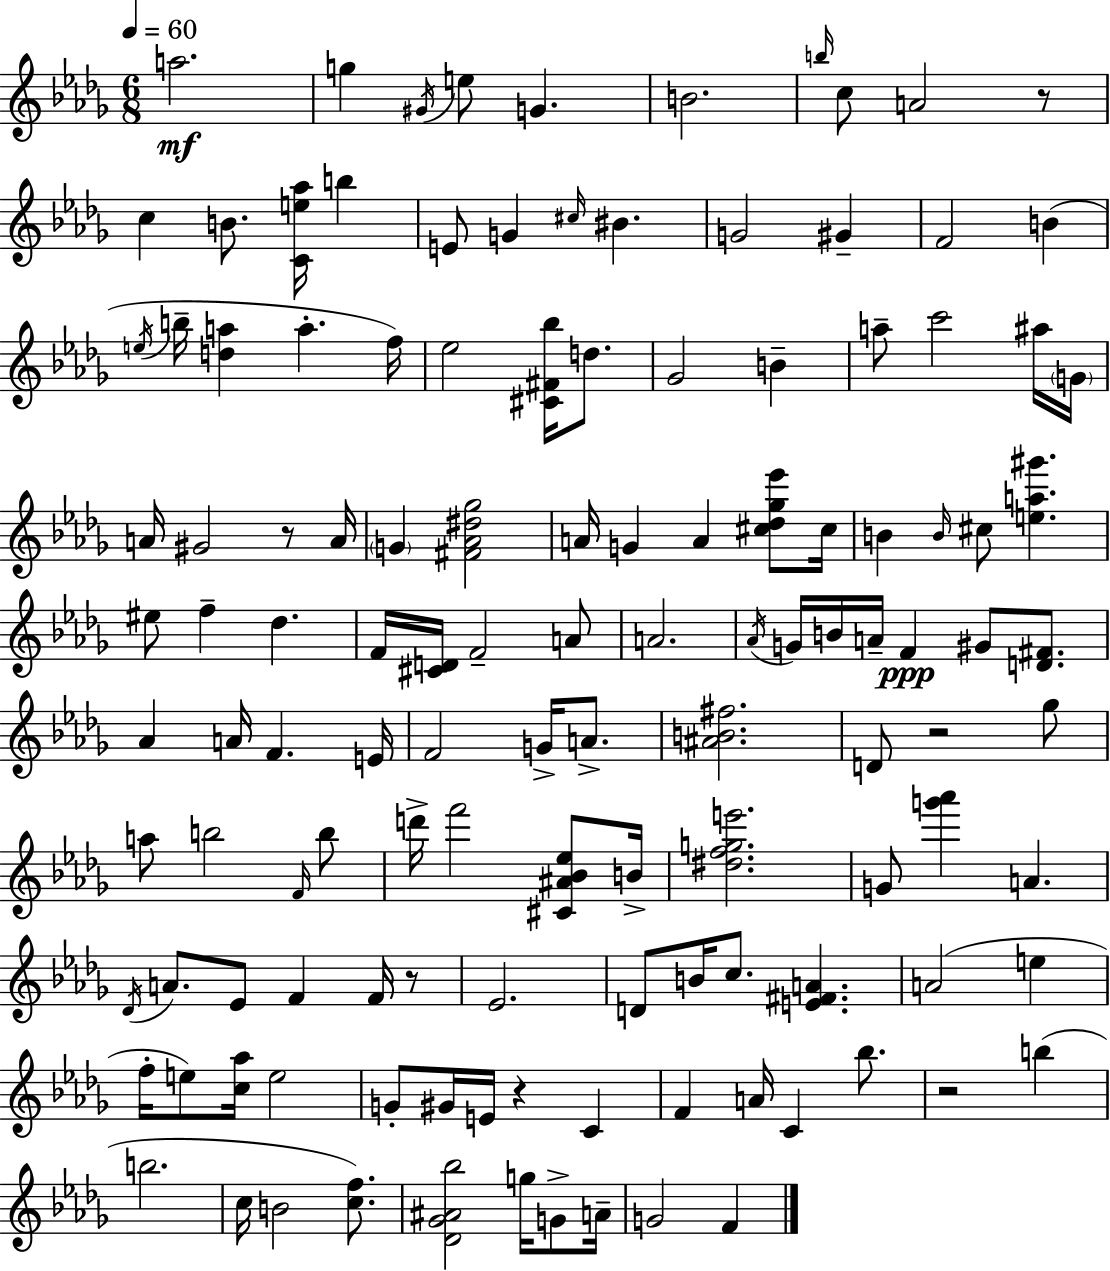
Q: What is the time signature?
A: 6/8